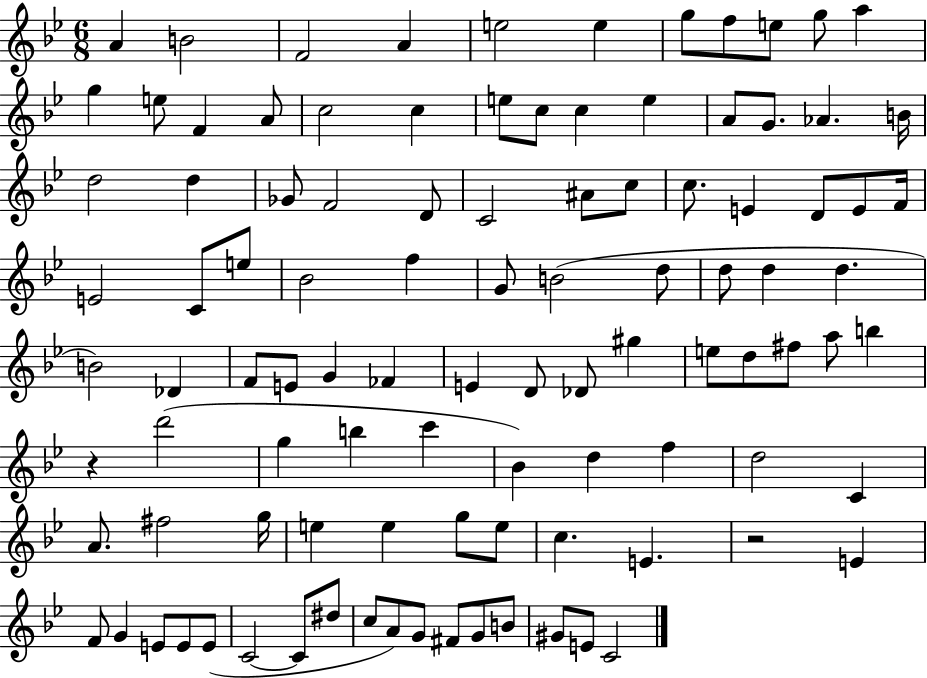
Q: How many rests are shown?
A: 2